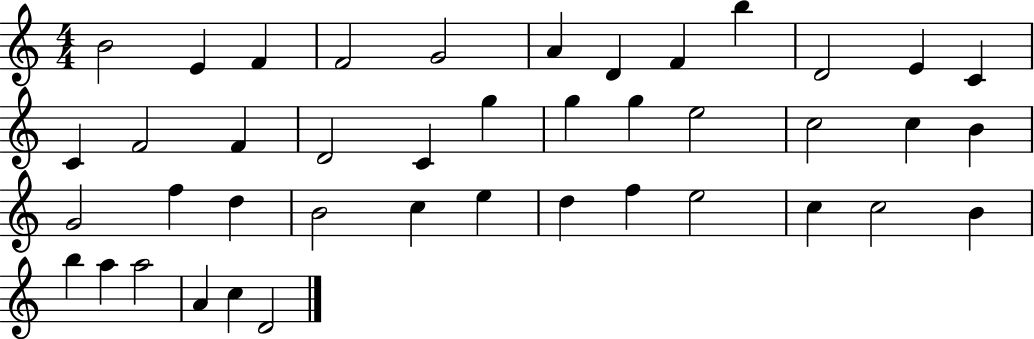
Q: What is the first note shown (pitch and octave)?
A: B4